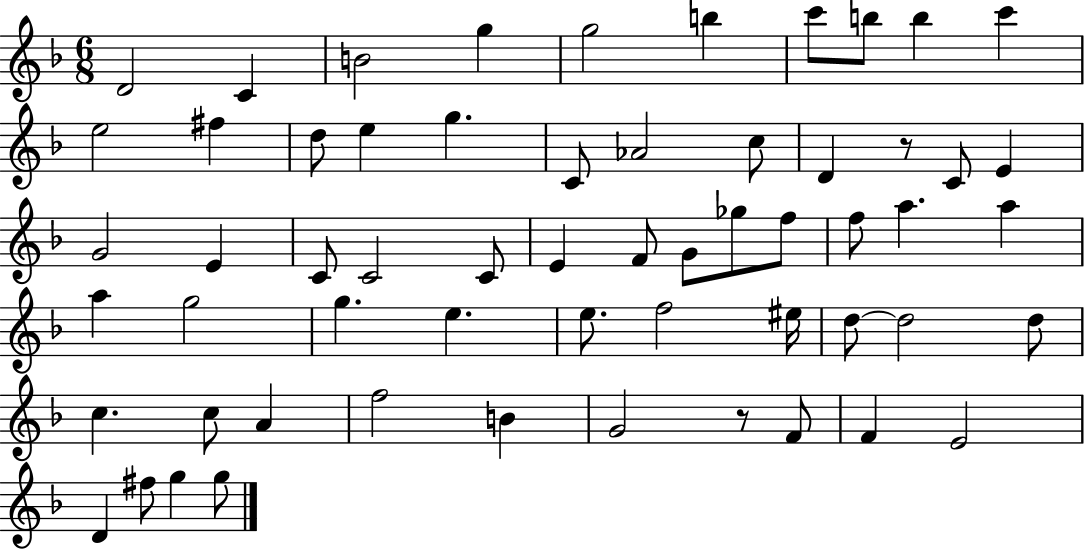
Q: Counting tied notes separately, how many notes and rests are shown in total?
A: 59